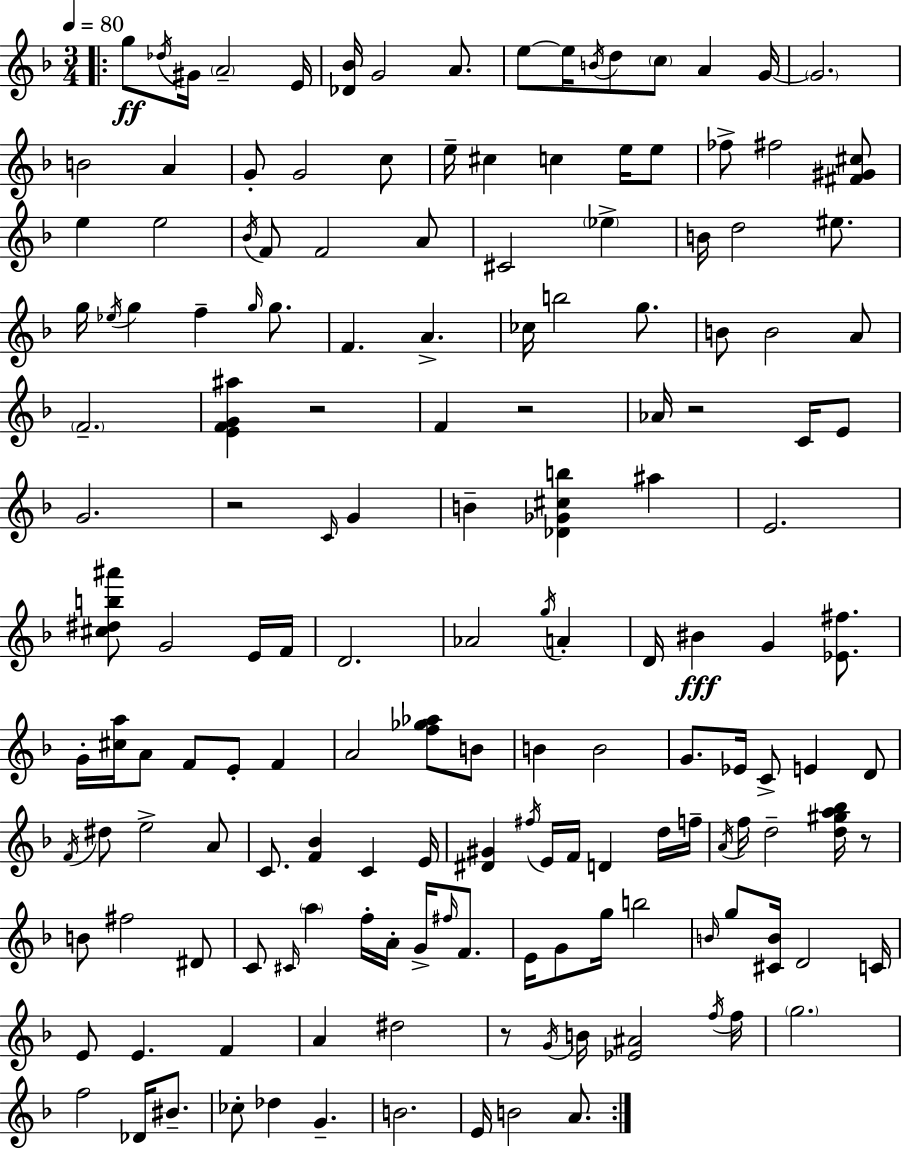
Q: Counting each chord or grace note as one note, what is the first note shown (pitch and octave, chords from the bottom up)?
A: G5